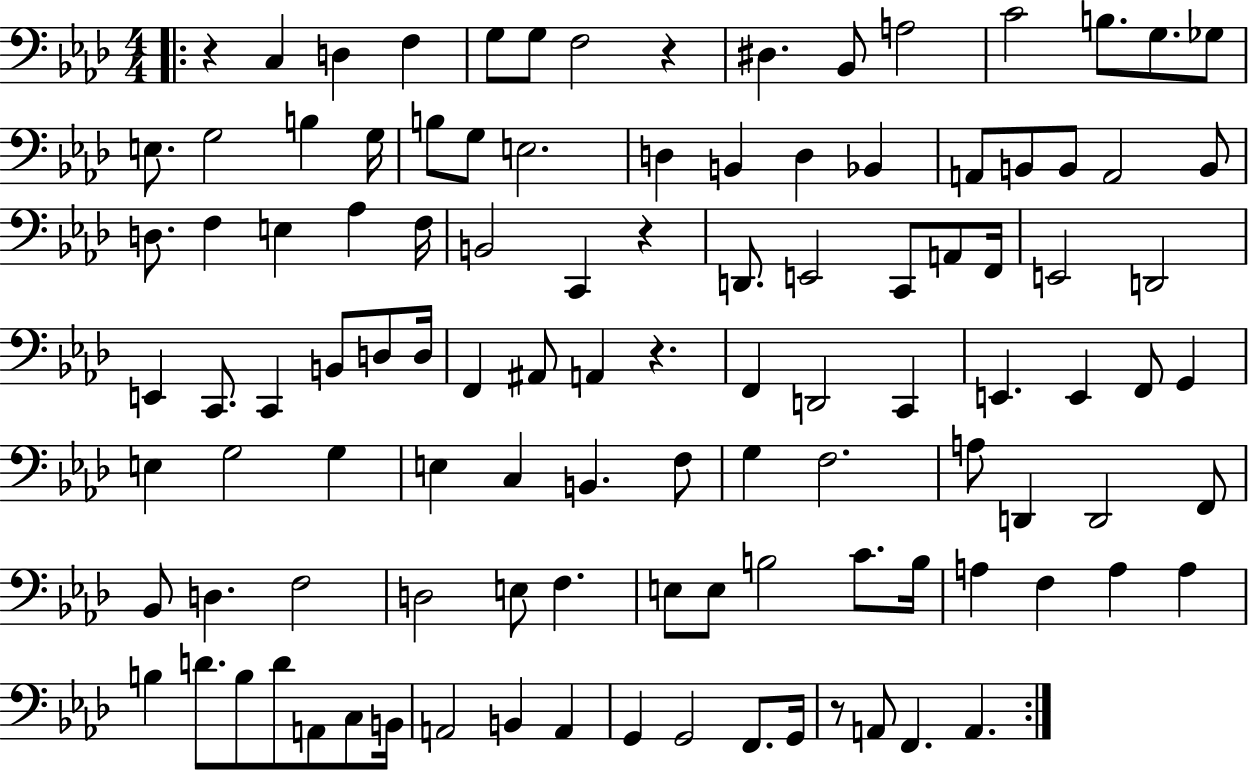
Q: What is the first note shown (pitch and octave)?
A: C3